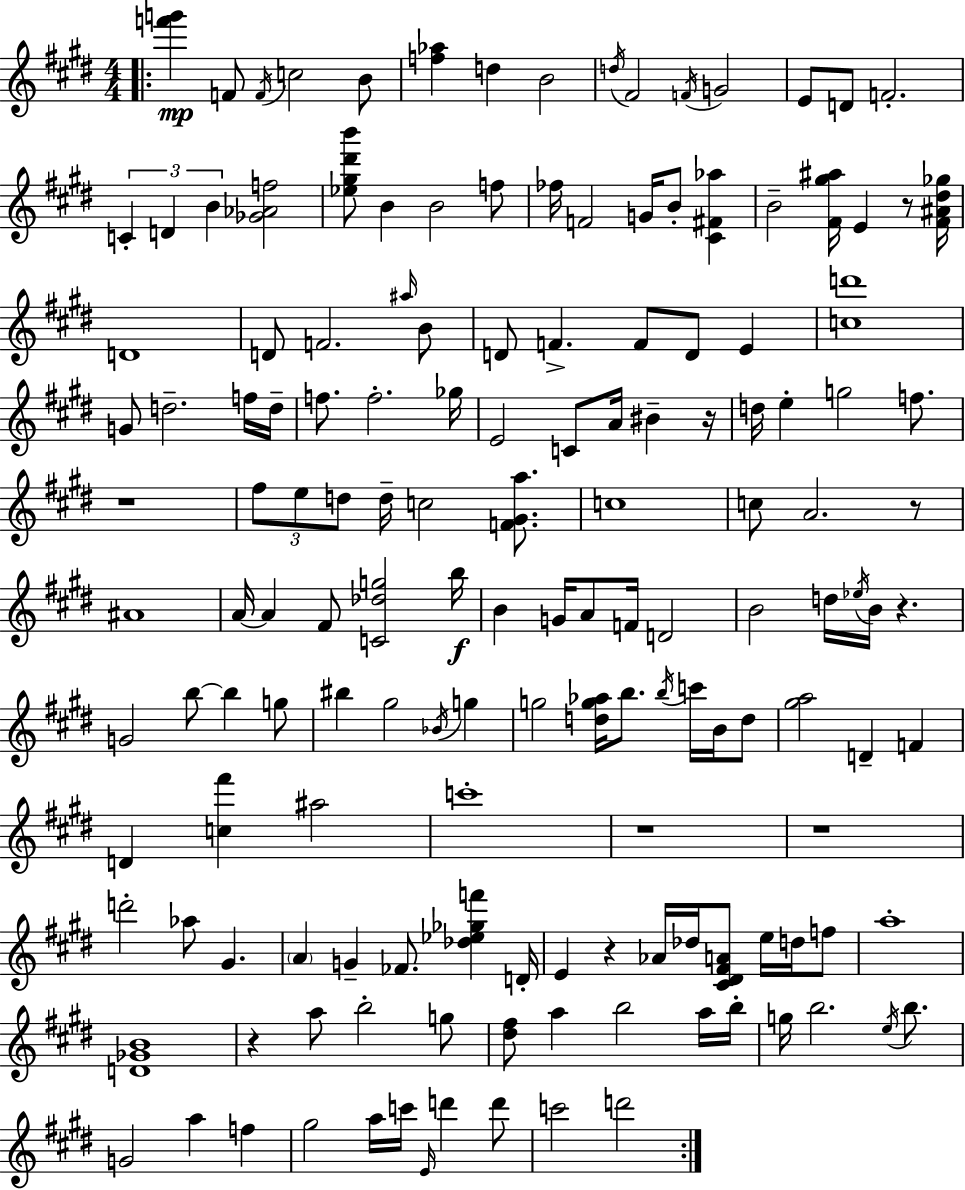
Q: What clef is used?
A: treble